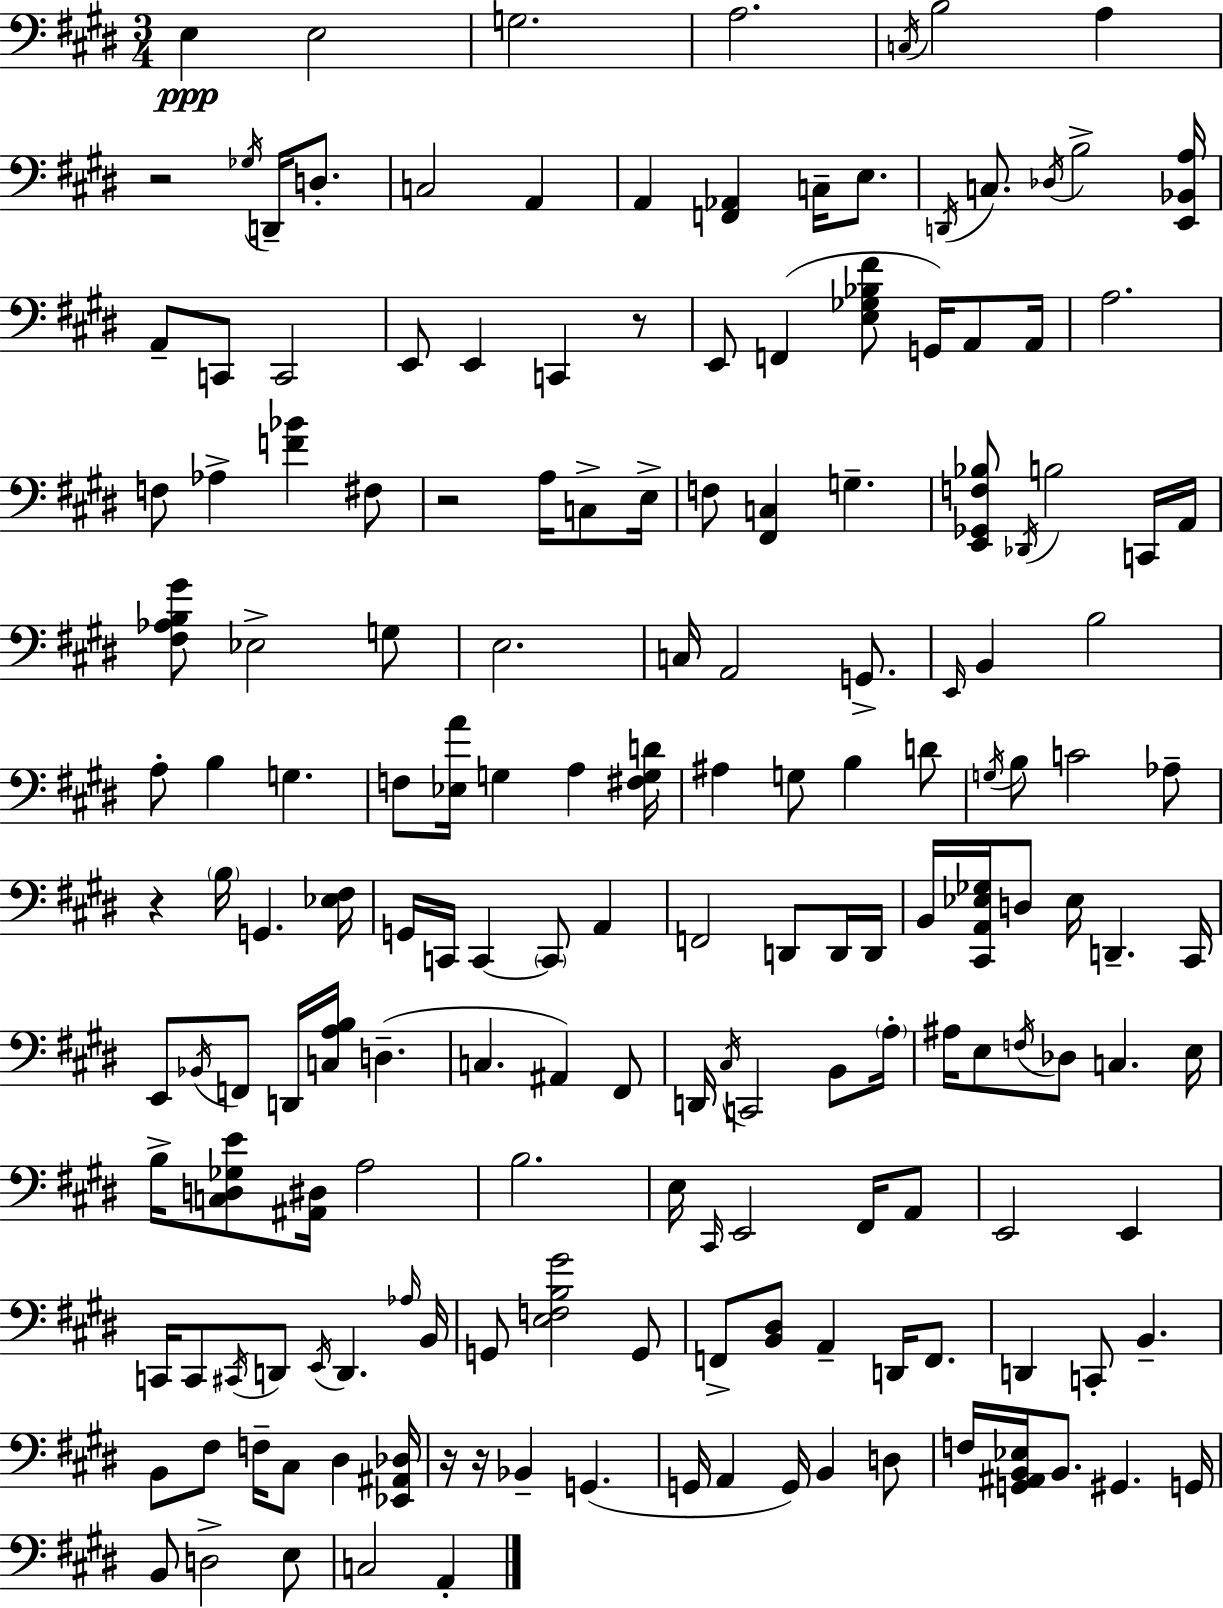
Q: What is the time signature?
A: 3/4